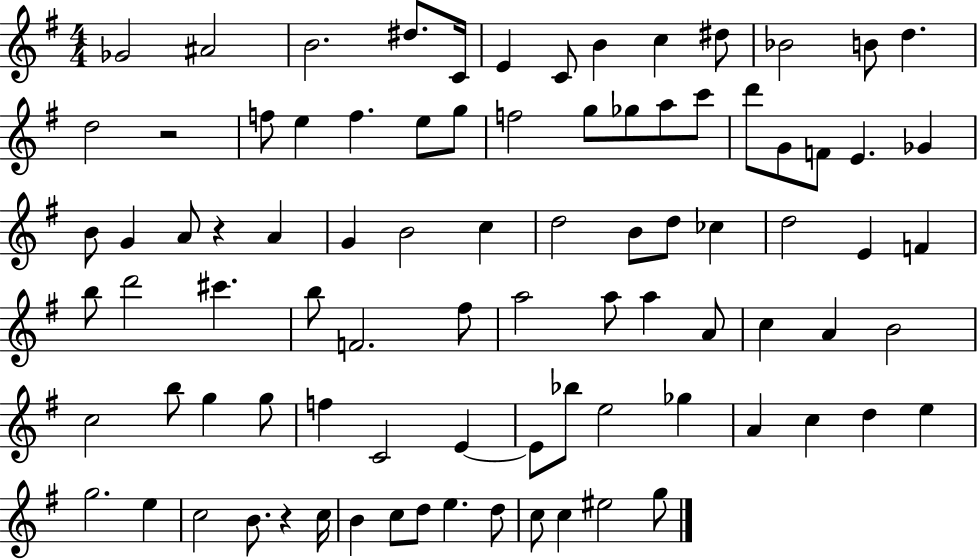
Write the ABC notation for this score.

X:1
T:
M:4/4
L:1/8
K:G
_G4 ^A4 | B6 ^d3/2 C/2 | E2 C B2 c2 ^d | _B4 =B d3 |
d4 z4 | =f e2 =f3 e g | =f4 g _g a c' | d' G =F E3 _G2 |
B G2 A z2 A2 | G2 B4 c2 | d4 B d _c2 | d4 E2 =F2 |
b d'4 ^c'3 | b =F6 ^f | a4 a a2 A | c2 A2 B4 |
c4 b g2 g | =f2 C4 E2- | E _b e4 _g2 | A2 c2 d2 e2 |
g6 e2 | c4 B3/2 z2 c/2 | B2 c d e3 d | c c2 ^e4 g |]